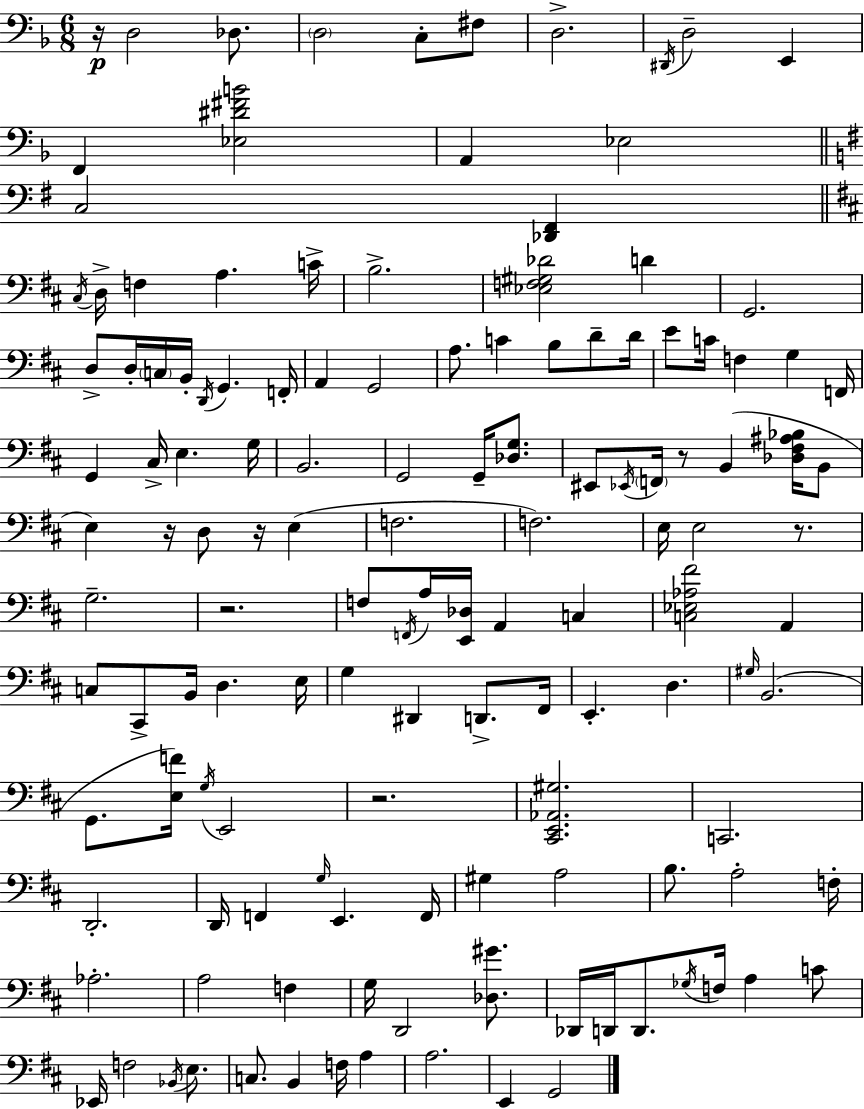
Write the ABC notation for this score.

X:1
T:
M:6/8
L:1/8
K:Dm clef=bass
!p!z/2 D,4 _D,3/2 | D,4 .C, ^F, | !accent!D,6 | {/^D,,/2} !tenuto!=D,4 E,,2 |
F,,2 [_E,^D^F=B]4 | A,,2 _E,4 ||
K:G clef=bass
C,4 [_D,,F,,]2 ||
K:D clef=bass
{/C,/2} !accent!D,/2 =F,2 A,3 !accent!=C/2 | !accent!B,6 | [_E,=F,^G,_D]4 =D2 | G,,6 |
!accent!D, .D,/2 =C,/2 .B,,/2 {/D,,/2} G,,3 .=F,,/2 | A,,2 G,,4 | A,3/2 =C2 B, !tenuto!D D/2 | E =C/2 =F,2 G,2 =F,,/2 |
G,,2 !accent!C,/2 E,3 G,/2 | B,,6 | G,,4 !tenuto!G,,/2 [_D,G,]3/2 | ^E,, {/_E,,/2} =F,,/2 z (B,,2 [_D,^F,^A,_B,]/2 =B,, |
E,2) z/2 D, z/2 (E,2 | =F,6 | =F,6) | E,/2 E,4 z3/2 |
!tenuto!G,6 | z6 | =F, {/=F,,/2} A,/2 [E,,_D,]/2 A,,2 =C,2 | [=C,_E,_A,F]4 =A,,2 |
=C, !accent!^C,, B,,/2 D,3 E,/2 | G,2 ^D,,2 !accent!=D,,3/2 F,,/2 | .E,,3 D,3 | {^G,/2} (B,,6 |
G,,3/2 [E,=F]/2) {/G,/2} E,,4 | z6 | [C,,E,,_A,,^G,]6 | =C,,6 |
.D,,6 | D,,/2 =F,,2 {G,/2} E,,3 =F,,/2 | ^G,2 A,4 | B,3/2 .A,4 .=F,/2 |
._A,6 | A,4 =F,2 | G,/2 D,,4 [_D,^G]3/2 | _D,,/2 =D,,/2 =D,,3/2 {/_G,/2} =F,/2 A,2 =C |
_E,,/2 =F,4 {/_B,,/2} =E,3/2 | =C,3/2 B,,2 =F,/2 A,2 | A,6 | E,,2 G,,4 |]